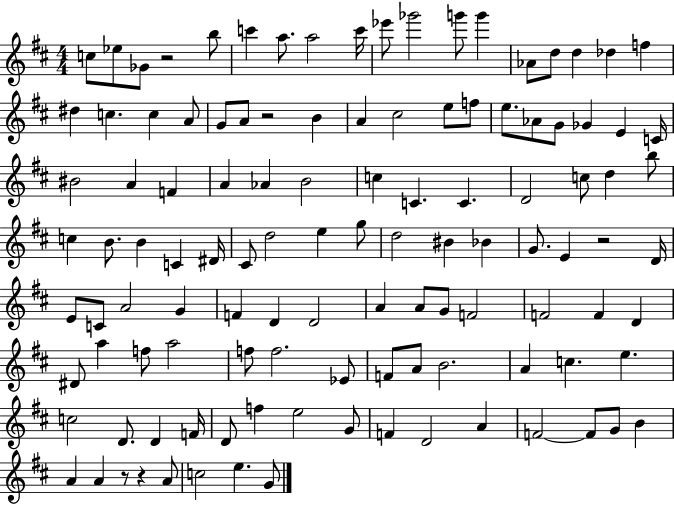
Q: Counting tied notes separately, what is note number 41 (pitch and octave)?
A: C5